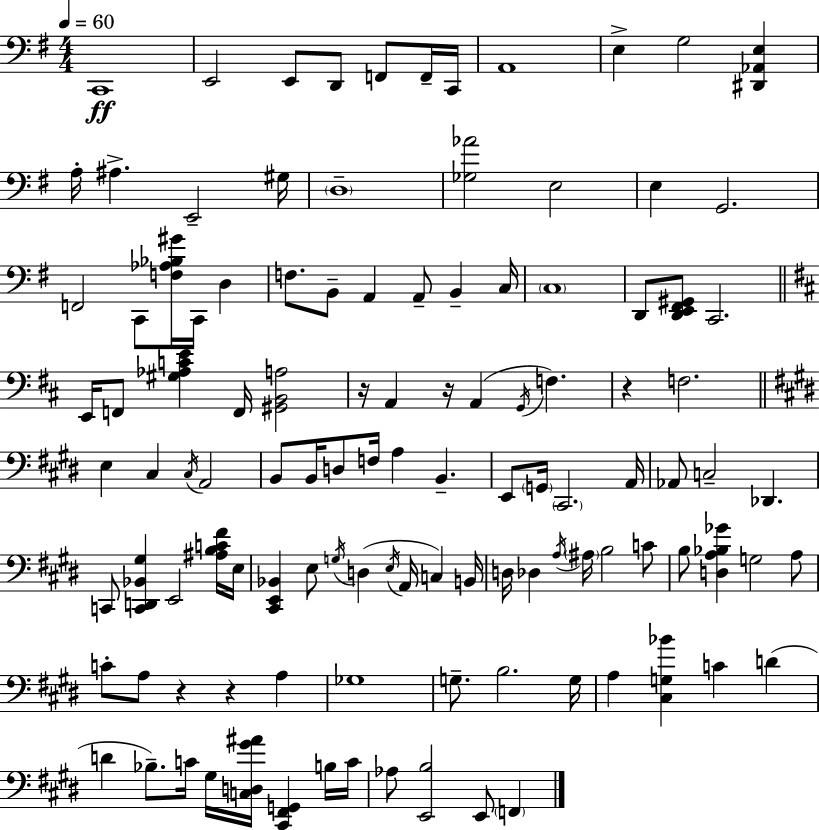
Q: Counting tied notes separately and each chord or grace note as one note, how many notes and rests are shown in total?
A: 113